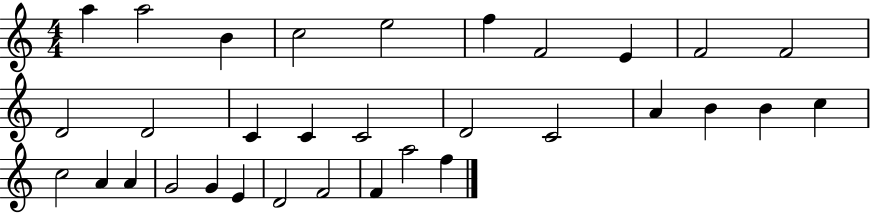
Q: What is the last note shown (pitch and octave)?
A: F5